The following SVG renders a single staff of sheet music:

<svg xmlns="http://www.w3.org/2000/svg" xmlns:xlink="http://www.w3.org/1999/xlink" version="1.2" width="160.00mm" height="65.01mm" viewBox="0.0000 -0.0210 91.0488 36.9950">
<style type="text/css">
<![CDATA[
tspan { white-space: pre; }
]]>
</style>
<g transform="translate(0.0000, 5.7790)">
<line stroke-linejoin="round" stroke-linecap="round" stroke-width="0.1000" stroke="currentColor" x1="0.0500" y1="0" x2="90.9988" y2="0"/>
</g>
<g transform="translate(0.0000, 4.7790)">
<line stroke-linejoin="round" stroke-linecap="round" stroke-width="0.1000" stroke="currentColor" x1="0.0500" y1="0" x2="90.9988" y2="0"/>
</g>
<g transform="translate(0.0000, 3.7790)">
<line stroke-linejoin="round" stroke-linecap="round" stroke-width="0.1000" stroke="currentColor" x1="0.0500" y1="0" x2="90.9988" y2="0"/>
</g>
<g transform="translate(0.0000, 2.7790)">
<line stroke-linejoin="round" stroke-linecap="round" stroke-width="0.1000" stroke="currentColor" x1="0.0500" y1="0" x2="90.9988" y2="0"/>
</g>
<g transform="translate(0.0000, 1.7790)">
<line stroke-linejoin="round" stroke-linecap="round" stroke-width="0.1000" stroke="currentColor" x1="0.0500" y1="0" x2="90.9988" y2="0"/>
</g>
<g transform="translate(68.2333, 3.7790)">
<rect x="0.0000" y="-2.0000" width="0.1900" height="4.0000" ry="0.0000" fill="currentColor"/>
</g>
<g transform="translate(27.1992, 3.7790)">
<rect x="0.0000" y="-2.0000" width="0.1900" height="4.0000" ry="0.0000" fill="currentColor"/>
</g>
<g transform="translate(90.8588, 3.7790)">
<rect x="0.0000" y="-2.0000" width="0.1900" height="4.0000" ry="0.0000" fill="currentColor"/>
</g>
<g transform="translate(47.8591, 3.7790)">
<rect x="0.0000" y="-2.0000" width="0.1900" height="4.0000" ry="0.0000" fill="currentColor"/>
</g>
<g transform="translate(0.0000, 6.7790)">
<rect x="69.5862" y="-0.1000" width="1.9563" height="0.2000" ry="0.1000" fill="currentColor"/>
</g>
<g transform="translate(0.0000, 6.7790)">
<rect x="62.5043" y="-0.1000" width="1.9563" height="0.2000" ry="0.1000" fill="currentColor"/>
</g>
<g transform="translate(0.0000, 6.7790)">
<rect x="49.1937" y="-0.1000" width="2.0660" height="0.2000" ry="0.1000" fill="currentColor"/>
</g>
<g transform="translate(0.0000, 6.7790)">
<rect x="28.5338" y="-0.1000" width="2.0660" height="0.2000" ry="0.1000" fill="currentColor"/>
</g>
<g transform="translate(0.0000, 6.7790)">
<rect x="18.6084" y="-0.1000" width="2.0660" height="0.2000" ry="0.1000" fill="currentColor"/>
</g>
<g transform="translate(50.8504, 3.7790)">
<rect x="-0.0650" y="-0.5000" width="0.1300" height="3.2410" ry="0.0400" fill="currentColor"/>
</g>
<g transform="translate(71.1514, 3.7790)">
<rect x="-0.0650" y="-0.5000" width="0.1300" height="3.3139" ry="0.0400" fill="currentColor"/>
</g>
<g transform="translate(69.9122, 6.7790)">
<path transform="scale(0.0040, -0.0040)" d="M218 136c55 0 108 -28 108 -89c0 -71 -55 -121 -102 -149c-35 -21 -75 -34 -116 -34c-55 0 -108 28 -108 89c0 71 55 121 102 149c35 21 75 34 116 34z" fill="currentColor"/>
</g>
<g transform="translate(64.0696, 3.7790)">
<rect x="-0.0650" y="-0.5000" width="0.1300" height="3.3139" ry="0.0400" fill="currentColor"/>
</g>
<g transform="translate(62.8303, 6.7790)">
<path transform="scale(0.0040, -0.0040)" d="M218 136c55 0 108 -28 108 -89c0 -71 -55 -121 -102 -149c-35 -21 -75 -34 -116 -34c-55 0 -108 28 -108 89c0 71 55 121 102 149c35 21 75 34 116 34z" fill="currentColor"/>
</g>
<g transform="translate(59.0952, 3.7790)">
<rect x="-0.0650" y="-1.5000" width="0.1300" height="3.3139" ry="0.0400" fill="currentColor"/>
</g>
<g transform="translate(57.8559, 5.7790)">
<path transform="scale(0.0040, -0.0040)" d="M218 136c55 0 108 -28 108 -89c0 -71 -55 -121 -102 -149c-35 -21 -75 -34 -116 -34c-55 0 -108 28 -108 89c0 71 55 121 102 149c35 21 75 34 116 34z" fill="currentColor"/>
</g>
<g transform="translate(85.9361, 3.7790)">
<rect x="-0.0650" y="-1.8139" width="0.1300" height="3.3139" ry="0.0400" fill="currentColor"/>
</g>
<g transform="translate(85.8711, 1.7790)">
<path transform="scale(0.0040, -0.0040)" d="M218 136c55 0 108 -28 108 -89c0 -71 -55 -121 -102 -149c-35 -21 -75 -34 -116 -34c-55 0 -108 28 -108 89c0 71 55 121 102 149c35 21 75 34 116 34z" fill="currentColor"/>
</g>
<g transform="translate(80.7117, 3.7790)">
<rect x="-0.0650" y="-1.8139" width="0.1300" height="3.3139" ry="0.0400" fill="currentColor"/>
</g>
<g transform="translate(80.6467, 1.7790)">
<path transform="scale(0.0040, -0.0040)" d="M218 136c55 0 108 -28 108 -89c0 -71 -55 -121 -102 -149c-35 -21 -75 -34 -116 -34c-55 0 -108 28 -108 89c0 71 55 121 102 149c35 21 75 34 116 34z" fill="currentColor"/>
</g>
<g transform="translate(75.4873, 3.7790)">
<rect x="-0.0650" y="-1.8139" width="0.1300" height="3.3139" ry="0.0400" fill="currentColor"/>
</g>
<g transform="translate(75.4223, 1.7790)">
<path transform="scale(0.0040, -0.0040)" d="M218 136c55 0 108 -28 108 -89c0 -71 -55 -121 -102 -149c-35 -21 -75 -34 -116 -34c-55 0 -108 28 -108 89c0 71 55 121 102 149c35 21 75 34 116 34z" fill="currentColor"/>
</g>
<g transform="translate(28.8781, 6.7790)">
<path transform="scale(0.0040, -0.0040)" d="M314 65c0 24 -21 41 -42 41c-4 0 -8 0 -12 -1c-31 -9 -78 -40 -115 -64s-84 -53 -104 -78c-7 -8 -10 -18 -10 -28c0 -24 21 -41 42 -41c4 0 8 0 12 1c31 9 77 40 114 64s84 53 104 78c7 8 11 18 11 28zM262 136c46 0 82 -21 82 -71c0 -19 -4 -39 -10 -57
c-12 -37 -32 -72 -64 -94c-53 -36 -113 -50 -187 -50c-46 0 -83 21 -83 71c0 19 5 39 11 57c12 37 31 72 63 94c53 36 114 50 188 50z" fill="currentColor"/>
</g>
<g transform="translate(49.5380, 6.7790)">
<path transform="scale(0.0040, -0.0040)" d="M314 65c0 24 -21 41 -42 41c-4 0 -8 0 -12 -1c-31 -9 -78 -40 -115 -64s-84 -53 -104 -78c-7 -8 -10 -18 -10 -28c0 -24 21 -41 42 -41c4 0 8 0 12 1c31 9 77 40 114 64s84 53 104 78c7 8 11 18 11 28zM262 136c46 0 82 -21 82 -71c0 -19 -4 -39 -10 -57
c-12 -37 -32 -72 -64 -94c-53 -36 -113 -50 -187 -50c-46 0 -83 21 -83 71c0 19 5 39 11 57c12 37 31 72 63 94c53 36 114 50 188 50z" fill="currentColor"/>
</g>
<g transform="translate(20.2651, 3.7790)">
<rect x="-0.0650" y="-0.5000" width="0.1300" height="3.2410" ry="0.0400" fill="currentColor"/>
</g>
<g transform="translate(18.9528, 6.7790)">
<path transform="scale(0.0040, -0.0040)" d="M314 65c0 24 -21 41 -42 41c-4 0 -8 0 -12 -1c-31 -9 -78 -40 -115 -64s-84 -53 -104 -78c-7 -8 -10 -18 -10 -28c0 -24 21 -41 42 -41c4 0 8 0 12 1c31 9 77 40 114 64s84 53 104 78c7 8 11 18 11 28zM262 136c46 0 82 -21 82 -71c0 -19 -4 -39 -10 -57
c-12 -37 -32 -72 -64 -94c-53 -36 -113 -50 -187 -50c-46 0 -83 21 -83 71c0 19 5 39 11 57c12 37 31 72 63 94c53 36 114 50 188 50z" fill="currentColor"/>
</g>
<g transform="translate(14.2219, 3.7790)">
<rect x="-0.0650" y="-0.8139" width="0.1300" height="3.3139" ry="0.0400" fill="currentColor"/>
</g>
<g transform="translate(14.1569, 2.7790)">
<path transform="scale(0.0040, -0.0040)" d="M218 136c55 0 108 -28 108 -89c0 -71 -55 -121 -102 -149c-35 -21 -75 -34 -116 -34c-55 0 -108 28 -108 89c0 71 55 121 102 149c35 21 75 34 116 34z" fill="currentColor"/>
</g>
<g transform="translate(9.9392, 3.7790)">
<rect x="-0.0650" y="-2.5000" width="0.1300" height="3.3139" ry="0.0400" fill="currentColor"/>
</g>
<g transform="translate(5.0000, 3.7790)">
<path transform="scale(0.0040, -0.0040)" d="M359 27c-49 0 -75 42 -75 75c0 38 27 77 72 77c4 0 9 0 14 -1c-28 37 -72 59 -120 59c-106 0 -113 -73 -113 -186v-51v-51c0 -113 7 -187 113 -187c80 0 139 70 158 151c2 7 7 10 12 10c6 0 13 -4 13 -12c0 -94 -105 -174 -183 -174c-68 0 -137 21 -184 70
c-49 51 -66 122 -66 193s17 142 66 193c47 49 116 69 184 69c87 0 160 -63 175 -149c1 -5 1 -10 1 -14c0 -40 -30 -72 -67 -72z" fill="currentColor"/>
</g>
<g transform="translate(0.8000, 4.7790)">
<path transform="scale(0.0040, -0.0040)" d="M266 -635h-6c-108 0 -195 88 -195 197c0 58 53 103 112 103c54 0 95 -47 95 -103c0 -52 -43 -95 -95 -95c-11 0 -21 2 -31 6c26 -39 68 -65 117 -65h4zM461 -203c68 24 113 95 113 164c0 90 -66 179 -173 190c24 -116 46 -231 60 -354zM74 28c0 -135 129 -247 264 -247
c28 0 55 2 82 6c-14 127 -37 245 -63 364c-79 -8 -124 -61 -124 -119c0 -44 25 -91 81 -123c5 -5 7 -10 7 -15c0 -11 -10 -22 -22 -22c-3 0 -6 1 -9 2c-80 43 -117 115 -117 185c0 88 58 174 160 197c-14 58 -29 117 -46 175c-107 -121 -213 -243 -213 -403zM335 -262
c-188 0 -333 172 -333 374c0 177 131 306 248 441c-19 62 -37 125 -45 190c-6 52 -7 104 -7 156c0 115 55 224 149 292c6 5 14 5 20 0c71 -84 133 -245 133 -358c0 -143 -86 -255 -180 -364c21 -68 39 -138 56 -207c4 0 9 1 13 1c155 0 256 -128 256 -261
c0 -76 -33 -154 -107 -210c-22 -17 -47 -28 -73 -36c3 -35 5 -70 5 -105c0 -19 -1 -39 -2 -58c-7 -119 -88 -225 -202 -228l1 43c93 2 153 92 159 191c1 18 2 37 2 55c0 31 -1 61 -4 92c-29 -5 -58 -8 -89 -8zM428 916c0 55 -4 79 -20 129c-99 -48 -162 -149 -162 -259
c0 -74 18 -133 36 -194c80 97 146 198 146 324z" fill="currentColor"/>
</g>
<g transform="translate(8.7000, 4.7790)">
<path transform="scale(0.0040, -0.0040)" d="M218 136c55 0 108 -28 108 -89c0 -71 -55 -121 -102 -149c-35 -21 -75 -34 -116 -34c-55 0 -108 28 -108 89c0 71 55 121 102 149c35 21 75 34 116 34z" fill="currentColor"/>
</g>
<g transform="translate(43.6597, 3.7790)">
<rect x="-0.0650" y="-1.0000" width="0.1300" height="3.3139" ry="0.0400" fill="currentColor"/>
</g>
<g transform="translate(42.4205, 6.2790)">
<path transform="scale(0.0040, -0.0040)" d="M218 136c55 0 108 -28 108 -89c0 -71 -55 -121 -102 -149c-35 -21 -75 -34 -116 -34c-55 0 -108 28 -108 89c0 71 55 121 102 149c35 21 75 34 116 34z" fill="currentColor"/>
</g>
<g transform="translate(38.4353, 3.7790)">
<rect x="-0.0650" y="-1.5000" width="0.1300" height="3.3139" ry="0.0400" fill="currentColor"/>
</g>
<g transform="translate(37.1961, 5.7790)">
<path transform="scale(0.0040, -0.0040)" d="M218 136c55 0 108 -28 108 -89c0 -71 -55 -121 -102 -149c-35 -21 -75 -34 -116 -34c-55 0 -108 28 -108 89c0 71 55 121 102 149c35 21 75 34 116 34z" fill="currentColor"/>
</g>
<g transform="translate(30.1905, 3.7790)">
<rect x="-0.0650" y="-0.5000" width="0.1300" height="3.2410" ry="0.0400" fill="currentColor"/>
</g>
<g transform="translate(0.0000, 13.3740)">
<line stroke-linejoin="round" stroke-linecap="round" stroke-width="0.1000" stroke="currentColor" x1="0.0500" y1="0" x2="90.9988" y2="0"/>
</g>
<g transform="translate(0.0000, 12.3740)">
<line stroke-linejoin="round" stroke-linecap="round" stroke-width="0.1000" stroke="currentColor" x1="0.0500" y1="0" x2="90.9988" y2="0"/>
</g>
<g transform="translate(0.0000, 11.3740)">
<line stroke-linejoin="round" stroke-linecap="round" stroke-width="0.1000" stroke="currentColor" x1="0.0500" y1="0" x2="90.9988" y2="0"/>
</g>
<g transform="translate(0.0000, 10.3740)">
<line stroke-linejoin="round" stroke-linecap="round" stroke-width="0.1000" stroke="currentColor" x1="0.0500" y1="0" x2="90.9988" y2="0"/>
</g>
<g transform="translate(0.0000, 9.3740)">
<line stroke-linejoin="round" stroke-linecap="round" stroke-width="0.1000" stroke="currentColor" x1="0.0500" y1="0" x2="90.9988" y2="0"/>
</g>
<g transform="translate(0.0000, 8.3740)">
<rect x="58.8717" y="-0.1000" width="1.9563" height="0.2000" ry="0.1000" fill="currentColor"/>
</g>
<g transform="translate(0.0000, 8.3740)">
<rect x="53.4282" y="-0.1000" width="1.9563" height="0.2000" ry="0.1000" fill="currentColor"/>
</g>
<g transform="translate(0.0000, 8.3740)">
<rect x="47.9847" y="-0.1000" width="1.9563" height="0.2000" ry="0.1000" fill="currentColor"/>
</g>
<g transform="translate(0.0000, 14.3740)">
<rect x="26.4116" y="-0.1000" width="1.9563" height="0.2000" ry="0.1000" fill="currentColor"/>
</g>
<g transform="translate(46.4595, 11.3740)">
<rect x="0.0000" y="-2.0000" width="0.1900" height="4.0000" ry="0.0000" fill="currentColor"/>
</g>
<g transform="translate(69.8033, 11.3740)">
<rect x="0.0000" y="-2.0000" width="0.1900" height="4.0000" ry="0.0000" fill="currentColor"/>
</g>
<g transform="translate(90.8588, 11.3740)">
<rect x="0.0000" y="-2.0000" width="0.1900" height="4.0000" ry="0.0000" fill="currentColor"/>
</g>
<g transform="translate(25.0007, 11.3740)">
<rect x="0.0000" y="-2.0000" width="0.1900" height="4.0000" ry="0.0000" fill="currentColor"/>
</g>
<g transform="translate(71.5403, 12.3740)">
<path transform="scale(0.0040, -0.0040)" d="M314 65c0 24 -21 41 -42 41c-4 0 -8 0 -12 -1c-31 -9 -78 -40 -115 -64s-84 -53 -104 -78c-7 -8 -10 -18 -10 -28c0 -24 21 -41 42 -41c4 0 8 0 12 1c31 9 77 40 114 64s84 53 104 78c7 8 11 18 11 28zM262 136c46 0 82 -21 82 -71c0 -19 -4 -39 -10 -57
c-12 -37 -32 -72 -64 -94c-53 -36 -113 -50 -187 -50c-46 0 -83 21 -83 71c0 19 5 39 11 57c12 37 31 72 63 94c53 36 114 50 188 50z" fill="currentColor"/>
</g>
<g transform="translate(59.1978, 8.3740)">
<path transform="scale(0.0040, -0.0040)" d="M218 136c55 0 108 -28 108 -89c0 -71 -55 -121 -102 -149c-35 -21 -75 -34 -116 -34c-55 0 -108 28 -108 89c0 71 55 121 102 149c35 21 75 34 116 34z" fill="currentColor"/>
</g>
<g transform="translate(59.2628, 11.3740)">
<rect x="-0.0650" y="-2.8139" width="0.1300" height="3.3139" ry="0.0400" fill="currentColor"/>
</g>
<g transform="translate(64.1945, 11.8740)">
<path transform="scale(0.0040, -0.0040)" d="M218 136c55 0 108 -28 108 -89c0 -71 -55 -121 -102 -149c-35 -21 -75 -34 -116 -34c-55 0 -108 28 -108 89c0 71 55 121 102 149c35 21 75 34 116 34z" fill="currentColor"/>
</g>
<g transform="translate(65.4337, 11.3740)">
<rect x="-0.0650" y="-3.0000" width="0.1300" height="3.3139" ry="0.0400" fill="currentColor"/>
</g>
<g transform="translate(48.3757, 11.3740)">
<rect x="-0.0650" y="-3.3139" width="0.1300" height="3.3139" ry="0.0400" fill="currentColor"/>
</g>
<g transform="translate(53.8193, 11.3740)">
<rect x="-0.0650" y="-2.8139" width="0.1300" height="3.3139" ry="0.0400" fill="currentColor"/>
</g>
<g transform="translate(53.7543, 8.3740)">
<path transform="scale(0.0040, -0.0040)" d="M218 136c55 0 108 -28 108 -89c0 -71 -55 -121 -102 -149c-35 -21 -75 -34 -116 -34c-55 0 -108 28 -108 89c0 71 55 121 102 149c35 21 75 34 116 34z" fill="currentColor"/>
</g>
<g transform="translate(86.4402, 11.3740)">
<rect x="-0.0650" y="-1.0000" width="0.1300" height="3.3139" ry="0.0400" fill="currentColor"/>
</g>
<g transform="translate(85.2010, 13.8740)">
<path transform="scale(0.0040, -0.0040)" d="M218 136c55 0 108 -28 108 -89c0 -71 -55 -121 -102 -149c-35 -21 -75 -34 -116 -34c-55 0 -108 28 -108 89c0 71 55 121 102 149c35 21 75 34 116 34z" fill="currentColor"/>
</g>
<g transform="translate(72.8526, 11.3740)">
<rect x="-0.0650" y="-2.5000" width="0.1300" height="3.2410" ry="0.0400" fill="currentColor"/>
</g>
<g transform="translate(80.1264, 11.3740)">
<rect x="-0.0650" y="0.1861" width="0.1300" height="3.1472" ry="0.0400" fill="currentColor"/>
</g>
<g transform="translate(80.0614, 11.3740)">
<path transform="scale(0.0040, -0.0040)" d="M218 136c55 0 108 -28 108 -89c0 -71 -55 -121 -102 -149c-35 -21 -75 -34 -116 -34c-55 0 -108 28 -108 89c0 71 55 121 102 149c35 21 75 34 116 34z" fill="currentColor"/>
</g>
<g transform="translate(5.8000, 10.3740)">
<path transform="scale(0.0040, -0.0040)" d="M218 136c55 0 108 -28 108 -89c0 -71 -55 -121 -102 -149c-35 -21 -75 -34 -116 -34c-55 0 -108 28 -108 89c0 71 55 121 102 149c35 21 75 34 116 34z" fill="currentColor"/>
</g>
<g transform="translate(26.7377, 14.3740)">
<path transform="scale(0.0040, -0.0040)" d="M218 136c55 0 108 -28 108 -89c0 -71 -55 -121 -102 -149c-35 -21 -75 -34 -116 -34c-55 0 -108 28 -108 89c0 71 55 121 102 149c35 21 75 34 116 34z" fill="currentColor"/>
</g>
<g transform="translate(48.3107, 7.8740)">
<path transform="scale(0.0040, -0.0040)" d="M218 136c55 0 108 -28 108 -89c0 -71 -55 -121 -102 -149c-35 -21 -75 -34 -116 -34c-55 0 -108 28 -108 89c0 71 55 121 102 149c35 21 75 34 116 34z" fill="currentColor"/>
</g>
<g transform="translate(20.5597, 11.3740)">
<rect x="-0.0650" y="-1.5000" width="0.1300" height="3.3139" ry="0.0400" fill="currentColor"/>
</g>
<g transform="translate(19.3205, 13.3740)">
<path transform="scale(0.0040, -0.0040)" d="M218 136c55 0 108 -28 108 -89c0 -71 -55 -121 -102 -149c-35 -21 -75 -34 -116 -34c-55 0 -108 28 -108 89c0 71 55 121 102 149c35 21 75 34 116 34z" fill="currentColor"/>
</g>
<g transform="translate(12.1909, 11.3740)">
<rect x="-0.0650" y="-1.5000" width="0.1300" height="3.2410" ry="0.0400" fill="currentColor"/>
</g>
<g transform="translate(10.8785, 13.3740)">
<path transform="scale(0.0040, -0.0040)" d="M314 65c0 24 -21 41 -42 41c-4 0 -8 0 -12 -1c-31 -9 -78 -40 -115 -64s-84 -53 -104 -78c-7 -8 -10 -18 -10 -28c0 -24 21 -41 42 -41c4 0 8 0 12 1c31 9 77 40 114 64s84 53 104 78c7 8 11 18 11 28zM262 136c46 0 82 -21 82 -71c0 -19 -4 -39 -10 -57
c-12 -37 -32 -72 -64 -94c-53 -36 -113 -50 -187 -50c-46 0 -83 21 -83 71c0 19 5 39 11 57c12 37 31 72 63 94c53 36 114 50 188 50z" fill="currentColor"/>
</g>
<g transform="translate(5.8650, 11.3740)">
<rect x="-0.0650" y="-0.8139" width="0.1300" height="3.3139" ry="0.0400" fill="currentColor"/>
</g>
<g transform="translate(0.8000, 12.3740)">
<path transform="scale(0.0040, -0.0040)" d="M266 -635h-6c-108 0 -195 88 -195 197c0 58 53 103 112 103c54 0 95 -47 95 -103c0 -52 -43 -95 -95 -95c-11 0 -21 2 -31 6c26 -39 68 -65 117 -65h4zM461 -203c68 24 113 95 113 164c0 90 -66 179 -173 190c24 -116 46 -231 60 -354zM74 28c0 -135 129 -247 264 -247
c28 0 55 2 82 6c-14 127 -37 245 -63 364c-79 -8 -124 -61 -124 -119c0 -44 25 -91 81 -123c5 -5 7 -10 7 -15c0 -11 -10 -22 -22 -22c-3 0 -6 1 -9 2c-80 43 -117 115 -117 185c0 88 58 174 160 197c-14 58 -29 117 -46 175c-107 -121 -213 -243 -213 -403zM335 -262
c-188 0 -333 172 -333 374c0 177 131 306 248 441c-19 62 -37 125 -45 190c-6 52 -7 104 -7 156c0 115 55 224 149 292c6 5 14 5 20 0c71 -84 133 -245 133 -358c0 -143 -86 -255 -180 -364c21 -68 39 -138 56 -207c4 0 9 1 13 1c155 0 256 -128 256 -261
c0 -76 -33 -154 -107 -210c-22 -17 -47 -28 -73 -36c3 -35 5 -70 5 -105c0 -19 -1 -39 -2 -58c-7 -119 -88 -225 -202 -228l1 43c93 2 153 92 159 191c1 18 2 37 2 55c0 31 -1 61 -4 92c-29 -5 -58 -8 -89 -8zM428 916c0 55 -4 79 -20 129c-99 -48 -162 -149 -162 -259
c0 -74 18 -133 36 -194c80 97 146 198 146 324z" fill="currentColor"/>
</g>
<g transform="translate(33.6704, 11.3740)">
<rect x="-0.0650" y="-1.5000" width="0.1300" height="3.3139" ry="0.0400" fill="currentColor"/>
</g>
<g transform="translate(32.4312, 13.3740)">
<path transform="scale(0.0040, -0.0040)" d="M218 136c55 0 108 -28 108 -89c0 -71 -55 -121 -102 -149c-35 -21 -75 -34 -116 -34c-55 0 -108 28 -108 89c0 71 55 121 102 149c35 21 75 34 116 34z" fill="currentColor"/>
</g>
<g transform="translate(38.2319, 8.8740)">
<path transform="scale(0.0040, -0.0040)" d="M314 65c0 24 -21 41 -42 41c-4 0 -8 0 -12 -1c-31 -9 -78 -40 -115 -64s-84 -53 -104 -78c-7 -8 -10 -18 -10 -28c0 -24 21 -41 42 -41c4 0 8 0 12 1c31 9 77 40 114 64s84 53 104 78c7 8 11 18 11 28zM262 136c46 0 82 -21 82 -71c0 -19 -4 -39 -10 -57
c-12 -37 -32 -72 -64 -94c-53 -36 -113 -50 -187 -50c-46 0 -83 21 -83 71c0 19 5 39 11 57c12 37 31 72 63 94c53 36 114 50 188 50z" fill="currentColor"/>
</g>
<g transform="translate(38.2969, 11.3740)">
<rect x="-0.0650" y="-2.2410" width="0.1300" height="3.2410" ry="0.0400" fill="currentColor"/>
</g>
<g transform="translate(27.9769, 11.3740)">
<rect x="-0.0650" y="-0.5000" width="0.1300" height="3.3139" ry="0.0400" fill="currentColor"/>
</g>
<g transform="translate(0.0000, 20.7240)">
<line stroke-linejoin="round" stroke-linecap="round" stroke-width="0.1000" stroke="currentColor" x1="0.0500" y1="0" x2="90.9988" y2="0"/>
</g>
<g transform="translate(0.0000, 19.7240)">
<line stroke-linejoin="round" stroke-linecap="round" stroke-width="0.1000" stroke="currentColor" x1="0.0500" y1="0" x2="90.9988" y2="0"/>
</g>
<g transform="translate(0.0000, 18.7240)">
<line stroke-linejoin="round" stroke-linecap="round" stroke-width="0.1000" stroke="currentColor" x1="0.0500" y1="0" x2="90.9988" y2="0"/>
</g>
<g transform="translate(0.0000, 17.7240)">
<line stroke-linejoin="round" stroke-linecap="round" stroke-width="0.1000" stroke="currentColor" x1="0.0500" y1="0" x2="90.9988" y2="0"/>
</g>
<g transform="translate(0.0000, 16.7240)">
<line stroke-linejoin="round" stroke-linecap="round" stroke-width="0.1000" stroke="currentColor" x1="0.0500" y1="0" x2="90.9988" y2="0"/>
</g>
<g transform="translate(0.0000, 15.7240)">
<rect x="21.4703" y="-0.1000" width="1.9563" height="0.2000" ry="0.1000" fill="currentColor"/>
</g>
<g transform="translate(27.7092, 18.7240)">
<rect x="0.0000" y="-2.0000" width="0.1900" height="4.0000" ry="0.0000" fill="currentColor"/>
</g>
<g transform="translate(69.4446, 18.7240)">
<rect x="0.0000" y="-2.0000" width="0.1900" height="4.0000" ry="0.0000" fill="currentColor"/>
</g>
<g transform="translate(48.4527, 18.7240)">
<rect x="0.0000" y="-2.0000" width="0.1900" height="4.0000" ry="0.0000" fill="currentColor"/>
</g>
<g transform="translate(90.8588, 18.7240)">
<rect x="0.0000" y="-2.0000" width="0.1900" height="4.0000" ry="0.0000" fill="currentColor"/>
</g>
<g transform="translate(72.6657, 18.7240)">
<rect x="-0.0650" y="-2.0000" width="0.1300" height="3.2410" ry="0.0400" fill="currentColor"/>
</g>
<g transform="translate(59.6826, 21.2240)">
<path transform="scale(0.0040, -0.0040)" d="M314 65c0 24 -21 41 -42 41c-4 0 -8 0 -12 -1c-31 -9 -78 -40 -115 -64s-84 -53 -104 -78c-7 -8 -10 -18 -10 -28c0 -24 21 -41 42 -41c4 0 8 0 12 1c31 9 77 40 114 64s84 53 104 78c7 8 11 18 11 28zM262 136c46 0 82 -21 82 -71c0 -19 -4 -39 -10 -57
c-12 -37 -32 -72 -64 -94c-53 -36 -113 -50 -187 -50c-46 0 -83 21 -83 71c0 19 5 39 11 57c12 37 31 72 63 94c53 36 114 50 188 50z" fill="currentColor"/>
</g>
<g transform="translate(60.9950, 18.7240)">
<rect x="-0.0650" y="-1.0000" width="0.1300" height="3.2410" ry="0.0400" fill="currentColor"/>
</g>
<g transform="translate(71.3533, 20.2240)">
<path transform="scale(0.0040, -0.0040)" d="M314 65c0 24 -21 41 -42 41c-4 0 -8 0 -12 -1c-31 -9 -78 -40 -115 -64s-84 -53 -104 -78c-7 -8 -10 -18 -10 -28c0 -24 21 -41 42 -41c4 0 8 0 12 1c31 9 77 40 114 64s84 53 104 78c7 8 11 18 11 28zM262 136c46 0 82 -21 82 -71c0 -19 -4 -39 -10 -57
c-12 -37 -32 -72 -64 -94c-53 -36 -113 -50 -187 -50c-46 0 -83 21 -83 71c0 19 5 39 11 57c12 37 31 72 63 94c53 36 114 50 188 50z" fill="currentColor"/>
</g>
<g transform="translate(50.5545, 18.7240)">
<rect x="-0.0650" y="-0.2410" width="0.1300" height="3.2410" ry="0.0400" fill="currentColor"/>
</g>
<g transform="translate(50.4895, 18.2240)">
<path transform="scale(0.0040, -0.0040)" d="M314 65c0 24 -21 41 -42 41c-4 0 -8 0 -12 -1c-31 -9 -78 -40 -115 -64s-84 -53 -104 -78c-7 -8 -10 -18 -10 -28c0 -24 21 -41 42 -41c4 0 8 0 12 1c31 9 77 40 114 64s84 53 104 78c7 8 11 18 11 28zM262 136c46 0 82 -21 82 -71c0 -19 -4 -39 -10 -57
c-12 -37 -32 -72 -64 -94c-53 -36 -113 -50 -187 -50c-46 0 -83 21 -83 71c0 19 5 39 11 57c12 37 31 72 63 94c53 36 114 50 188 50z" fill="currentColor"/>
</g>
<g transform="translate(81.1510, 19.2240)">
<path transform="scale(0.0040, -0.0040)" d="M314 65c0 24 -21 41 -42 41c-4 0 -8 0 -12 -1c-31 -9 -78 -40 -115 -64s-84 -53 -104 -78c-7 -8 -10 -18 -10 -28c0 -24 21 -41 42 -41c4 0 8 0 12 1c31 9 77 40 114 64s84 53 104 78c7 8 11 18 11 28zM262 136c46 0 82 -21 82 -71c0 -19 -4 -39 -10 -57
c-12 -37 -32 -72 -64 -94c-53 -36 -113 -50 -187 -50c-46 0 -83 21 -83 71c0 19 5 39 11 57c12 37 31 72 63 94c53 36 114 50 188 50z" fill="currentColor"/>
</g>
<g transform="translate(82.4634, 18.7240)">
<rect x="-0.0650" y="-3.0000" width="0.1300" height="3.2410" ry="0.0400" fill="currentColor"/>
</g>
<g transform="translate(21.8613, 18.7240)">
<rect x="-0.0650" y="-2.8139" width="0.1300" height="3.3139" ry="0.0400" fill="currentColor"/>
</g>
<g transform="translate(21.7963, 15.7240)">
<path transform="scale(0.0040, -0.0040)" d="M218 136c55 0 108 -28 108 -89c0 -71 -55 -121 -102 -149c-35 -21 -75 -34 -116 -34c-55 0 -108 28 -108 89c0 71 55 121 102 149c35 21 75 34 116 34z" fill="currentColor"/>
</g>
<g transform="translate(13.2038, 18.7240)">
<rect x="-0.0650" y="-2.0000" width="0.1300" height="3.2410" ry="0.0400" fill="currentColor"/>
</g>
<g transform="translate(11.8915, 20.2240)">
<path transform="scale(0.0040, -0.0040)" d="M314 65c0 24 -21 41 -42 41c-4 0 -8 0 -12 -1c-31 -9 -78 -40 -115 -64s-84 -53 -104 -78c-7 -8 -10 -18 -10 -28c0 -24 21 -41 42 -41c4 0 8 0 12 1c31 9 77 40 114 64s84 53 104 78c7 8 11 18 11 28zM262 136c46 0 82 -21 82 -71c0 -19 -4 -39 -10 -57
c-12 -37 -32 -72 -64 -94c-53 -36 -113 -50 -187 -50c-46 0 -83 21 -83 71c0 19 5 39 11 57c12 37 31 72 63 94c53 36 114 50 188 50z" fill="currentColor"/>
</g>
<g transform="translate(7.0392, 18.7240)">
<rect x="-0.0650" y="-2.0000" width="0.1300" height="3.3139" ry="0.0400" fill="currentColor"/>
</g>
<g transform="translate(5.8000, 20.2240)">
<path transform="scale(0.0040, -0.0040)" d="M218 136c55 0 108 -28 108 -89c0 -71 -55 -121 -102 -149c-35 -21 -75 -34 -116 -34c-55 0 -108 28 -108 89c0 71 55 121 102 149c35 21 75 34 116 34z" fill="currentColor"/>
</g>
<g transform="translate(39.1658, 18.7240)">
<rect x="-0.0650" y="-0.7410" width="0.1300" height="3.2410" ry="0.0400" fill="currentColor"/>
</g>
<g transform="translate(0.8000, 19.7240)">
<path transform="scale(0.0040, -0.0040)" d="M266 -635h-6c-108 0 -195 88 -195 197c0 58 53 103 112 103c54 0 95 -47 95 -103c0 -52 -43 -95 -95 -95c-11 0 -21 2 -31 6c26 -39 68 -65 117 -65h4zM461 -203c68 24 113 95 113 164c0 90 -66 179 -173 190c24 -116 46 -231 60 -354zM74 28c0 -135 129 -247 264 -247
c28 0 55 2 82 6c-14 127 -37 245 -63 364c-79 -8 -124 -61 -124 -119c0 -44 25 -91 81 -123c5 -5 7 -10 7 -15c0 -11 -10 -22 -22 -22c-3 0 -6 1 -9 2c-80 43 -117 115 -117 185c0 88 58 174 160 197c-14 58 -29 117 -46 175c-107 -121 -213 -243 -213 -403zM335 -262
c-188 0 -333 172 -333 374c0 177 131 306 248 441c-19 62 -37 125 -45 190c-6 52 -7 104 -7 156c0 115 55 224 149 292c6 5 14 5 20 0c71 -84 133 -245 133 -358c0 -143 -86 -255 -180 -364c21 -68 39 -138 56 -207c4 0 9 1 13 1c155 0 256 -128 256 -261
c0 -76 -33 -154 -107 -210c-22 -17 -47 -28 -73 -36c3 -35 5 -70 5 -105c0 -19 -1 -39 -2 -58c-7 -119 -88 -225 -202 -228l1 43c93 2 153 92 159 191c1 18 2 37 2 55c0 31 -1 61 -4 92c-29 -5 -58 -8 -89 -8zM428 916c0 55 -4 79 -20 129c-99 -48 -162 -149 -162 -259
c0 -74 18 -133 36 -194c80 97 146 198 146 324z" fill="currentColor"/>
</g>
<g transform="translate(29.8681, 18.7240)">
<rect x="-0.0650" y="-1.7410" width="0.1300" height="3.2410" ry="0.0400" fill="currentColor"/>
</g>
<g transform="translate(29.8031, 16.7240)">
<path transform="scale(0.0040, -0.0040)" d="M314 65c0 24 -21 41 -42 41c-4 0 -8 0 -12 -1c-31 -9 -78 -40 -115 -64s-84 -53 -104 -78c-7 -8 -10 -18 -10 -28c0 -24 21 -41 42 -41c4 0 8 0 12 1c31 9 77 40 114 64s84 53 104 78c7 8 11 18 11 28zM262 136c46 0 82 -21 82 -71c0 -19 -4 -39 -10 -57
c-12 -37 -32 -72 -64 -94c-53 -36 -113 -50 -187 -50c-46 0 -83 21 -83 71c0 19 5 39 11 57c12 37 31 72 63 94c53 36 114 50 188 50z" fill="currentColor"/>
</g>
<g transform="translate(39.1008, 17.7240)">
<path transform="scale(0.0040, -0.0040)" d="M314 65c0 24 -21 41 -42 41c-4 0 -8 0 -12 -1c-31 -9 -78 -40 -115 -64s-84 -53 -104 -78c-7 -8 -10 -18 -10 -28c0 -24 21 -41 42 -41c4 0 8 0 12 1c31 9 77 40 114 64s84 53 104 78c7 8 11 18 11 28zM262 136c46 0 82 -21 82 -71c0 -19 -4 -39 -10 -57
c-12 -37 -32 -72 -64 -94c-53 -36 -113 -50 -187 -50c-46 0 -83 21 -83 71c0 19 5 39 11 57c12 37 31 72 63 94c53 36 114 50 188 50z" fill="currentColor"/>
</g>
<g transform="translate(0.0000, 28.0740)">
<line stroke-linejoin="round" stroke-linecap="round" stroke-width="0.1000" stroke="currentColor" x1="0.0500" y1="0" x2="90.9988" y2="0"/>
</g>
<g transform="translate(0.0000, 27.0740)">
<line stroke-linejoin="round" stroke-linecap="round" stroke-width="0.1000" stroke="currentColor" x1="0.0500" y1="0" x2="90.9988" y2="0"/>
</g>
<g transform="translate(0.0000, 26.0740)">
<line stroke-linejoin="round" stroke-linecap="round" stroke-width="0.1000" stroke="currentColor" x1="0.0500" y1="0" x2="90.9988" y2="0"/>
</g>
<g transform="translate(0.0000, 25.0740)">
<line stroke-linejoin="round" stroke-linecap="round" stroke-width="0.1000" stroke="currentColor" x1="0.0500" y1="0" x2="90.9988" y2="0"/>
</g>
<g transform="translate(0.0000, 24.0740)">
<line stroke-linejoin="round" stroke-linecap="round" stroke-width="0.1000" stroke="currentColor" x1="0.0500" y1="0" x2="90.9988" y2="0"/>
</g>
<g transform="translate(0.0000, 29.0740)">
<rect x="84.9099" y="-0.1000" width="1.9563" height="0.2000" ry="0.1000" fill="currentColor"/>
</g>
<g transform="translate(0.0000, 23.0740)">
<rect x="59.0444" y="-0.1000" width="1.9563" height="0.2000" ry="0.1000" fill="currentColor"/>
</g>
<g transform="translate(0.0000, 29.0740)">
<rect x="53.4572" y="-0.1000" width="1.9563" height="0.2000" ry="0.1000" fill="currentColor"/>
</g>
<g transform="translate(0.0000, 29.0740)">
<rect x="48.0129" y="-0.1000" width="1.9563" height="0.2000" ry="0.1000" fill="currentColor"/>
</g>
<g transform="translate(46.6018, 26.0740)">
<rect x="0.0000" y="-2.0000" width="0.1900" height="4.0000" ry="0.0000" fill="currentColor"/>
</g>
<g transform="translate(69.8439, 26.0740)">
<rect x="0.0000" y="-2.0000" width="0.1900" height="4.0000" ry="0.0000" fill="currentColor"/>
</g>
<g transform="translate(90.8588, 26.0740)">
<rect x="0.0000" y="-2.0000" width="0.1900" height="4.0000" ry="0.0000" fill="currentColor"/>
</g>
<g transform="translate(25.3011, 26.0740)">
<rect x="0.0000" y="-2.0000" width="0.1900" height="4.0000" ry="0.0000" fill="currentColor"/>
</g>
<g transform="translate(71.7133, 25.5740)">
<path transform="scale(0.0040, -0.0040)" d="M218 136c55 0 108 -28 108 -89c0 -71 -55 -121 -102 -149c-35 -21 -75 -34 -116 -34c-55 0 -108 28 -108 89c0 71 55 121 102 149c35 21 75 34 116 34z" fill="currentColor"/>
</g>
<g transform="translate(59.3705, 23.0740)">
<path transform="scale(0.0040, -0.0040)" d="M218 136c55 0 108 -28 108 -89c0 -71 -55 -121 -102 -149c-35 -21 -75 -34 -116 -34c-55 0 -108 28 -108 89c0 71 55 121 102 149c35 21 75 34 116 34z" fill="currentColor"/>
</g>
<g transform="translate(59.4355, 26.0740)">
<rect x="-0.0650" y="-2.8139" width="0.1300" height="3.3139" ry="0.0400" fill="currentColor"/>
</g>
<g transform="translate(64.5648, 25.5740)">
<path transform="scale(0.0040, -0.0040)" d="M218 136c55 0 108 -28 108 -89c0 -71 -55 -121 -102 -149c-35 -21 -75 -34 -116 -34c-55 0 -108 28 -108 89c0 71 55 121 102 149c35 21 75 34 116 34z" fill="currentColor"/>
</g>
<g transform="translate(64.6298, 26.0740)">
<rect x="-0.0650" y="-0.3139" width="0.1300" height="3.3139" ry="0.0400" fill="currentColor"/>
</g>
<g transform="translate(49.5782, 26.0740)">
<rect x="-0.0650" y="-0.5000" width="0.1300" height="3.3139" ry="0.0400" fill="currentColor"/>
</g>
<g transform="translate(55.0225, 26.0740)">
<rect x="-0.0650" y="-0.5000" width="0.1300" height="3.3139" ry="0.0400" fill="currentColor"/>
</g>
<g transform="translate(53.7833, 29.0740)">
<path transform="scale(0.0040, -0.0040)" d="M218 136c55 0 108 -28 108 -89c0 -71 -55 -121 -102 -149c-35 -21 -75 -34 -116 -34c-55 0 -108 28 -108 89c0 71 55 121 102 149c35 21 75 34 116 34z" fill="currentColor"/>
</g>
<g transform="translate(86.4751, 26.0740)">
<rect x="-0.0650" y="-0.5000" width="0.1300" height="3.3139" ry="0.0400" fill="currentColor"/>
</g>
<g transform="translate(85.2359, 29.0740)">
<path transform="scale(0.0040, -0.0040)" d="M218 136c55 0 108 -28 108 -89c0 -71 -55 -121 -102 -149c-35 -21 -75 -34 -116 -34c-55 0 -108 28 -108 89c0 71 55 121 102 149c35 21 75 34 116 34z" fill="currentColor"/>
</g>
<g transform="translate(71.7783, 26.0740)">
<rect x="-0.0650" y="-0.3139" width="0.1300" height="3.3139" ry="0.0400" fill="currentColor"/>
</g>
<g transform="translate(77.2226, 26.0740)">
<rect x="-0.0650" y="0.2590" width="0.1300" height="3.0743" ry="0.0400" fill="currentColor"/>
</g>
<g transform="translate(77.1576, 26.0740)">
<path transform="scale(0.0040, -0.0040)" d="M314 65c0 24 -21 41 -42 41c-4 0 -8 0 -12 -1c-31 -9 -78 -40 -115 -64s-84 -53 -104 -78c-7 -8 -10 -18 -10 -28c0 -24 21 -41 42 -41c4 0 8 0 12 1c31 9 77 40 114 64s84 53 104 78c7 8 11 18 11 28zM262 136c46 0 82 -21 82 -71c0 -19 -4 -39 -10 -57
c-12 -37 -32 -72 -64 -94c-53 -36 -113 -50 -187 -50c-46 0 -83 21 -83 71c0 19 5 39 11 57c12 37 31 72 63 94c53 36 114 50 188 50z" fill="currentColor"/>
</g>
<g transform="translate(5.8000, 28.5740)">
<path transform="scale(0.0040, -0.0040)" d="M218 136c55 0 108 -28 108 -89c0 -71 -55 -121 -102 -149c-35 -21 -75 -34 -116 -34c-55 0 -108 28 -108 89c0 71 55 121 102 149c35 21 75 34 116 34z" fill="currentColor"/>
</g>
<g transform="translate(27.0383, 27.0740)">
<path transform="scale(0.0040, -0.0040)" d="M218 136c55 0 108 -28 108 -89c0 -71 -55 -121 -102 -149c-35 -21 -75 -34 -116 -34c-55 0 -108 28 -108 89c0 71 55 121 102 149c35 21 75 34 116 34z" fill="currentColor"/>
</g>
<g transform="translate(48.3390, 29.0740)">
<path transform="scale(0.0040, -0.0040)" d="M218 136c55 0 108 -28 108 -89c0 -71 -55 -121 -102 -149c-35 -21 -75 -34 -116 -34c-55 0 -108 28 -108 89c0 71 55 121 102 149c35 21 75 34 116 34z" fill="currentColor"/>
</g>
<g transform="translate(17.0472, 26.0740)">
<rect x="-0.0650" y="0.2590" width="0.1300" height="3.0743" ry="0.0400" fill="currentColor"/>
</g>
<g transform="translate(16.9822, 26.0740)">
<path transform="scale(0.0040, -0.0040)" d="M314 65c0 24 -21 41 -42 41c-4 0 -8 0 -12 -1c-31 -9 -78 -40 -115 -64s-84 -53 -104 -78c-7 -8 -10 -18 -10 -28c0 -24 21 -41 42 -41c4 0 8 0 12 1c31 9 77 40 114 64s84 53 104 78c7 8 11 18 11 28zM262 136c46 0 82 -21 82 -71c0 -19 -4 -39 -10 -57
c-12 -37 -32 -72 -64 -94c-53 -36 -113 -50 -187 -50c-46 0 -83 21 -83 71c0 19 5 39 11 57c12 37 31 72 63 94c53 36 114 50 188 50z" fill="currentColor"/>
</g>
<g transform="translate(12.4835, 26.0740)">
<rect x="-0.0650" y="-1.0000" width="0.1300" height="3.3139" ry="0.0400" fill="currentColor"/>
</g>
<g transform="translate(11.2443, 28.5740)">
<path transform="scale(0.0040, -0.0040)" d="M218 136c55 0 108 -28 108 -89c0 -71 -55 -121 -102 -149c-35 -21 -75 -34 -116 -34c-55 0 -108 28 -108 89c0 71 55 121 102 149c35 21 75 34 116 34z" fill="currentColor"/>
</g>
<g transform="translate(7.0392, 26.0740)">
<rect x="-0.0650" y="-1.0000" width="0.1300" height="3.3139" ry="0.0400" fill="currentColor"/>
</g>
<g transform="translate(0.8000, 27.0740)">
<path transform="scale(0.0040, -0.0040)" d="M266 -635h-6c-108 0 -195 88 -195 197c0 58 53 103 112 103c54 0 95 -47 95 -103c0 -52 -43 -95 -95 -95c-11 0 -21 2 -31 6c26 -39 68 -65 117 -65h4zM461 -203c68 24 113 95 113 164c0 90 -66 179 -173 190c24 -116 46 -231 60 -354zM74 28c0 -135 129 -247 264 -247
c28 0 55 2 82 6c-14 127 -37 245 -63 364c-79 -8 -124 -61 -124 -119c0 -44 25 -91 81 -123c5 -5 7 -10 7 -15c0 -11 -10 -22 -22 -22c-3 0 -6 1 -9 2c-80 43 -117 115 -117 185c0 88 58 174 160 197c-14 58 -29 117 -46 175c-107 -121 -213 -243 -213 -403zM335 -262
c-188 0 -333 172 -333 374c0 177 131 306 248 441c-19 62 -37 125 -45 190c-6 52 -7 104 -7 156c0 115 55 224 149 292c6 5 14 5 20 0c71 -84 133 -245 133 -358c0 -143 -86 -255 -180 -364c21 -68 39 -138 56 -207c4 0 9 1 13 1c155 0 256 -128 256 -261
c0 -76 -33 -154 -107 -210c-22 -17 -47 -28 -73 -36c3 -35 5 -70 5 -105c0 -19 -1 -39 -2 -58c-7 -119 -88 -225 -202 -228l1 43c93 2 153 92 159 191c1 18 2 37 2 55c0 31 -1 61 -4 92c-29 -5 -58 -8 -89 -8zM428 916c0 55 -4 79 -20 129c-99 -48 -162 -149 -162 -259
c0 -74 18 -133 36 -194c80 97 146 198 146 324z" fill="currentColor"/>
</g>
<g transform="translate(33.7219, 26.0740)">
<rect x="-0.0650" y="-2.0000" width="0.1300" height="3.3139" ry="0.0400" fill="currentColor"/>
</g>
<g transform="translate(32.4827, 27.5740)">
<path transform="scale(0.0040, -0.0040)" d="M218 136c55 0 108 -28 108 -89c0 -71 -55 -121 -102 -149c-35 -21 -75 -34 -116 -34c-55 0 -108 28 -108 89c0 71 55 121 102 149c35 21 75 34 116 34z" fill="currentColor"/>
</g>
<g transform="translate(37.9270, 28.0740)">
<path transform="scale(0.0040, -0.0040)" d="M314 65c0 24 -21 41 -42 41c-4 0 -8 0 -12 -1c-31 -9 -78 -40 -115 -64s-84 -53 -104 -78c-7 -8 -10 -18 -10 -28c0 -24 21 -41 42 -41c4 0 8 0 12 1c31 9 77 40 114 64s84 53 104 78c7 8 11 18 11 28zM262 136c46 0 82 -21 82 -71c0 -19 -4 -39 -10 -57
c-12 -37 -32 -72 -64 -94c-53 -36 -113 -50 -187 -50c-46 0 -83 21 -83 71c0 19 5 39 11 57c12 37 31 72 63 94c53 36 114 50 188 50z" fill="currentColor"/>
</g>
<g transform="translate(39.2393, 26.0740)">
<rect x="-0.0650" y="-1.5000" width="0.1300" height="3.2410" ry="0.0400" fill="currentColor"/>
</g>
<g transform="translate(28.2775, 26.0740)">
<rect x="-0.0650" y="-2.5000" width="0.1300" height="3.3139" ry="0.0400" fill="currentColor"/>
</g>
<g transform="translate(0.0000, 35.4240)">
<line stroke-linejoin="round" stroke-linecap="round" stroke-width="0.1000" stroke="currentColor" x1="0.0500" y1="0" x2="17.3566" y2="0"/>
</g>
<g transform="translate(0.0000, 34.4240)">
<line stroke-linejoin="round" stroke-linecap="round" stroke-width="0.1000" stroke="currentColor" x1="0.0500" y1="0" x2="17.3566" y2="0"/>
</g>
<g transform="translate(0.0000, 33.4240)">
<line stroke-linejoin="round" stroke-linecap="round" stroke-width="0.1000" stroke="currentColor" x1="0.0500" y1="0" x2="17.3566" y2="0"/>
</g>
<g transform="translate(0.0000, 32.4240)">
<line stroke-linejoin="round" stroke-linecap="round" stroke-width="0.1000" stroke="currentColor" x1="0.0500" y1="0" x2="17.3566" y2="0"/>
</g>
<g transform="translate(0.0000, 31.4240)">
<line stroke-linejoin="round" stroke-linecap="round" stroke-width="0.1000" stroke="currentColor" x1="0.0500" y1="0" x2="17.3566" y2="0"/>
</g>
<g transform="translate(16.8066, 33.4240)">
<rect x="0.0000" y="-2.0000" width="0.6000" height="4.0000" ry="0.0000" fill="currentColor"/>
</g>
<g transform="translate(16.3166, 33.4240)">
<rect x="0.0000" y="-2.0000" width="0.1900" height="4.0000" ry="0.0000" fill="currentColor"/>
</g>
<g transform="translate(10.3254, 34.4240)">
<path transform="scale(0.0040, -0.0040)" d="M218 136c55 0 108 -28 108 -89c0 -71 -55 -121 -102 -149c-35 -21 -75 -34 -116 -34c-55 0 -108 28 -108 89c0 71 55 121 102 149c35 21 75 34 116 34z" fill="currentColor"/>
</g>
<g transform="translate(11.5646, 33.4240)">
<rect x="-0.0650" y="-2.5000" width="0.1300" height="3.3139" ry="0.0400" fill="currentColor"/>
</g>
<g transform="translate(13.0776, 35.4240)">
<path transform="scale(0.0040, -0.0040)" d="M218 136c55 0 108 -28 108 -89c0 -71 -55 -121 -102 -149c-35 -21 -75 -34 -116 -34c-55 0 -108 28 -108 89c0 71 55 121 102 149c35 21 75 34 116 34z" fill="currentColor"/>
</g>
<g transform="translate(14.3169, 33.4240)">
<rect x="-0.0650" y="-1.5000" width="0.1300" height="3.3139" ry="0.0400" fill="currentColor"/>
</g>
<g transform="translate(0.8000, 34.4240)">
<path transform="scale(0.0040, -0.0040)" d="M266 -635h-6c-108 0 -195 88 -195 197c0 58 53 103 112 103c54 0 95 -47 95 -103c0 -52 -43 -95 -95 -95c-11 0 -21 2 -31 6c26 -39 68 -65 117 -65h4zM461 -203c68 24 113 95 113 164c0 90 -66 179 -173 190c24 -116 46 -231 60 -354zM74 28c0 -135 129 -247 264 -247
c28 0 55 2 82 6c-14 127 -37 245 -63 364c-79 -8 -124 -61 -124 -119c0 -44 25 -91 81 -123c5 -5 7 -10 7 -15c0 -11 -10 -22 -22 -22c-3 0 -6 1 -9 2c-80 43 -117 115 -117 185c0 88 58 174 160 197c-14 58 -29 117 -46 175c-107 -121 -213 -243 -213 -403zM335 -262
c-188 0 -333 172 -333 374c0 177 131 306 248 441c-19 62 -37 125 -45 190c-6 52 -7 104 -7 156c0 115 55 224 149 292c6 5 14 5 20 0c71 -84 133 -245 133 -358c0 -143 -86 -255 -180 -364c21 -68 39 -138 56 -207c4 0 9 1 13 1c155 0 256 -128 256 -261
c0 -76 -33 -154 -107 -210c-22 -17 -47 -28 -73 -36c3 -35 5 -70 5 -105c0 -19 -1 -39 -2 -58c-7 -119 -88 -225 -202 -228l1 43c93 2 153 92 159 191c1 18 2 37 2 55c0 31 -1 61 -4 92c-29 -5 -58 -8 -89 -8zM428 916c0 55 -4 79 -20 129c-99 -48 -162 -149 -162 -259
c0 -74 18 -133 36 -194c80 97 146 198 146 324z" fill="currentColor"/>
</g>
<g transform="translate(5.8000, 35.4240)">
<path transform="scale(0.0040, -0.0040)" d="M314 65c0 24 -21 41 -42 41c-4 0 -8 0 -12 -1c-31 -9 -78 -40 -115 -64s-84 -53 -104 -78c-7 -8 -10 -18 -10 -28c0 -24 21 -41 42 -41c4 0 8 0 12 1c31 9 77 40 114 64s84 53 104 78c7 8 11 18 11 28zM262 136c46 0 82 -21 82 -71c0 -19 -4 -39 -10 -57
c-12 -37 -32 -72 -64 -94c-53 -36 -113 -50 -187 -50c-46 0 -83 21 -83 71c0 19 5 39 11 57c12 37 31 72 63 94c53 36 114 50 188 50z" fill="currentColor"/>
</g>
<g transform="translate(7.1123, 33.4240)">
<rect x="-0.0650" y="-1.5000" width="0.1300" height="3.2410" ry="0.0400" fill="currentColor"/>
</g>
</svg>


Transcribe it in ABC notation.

X:1
T:
M:C
L:1/8
K:C
G2 d2 C4 | C4 E2 D2 | C4 E2 C2 | C2 f2 f2 f2 |
d2 E4 E2 | C2 E2 g4 | b2 a2 a2 A2 | G4 B2 D2 |
F2 F4 a2 | f4 d4 | c4 D4 | F4 A4 |
D2 D2 B4 | G2 F2 E4 | C2 C2 a2 c2 | c2 B4 C2 |
E4 G2 E2 |]